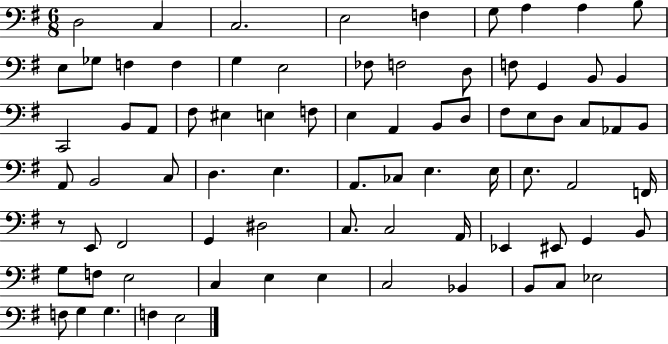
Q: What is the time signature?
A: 6/8